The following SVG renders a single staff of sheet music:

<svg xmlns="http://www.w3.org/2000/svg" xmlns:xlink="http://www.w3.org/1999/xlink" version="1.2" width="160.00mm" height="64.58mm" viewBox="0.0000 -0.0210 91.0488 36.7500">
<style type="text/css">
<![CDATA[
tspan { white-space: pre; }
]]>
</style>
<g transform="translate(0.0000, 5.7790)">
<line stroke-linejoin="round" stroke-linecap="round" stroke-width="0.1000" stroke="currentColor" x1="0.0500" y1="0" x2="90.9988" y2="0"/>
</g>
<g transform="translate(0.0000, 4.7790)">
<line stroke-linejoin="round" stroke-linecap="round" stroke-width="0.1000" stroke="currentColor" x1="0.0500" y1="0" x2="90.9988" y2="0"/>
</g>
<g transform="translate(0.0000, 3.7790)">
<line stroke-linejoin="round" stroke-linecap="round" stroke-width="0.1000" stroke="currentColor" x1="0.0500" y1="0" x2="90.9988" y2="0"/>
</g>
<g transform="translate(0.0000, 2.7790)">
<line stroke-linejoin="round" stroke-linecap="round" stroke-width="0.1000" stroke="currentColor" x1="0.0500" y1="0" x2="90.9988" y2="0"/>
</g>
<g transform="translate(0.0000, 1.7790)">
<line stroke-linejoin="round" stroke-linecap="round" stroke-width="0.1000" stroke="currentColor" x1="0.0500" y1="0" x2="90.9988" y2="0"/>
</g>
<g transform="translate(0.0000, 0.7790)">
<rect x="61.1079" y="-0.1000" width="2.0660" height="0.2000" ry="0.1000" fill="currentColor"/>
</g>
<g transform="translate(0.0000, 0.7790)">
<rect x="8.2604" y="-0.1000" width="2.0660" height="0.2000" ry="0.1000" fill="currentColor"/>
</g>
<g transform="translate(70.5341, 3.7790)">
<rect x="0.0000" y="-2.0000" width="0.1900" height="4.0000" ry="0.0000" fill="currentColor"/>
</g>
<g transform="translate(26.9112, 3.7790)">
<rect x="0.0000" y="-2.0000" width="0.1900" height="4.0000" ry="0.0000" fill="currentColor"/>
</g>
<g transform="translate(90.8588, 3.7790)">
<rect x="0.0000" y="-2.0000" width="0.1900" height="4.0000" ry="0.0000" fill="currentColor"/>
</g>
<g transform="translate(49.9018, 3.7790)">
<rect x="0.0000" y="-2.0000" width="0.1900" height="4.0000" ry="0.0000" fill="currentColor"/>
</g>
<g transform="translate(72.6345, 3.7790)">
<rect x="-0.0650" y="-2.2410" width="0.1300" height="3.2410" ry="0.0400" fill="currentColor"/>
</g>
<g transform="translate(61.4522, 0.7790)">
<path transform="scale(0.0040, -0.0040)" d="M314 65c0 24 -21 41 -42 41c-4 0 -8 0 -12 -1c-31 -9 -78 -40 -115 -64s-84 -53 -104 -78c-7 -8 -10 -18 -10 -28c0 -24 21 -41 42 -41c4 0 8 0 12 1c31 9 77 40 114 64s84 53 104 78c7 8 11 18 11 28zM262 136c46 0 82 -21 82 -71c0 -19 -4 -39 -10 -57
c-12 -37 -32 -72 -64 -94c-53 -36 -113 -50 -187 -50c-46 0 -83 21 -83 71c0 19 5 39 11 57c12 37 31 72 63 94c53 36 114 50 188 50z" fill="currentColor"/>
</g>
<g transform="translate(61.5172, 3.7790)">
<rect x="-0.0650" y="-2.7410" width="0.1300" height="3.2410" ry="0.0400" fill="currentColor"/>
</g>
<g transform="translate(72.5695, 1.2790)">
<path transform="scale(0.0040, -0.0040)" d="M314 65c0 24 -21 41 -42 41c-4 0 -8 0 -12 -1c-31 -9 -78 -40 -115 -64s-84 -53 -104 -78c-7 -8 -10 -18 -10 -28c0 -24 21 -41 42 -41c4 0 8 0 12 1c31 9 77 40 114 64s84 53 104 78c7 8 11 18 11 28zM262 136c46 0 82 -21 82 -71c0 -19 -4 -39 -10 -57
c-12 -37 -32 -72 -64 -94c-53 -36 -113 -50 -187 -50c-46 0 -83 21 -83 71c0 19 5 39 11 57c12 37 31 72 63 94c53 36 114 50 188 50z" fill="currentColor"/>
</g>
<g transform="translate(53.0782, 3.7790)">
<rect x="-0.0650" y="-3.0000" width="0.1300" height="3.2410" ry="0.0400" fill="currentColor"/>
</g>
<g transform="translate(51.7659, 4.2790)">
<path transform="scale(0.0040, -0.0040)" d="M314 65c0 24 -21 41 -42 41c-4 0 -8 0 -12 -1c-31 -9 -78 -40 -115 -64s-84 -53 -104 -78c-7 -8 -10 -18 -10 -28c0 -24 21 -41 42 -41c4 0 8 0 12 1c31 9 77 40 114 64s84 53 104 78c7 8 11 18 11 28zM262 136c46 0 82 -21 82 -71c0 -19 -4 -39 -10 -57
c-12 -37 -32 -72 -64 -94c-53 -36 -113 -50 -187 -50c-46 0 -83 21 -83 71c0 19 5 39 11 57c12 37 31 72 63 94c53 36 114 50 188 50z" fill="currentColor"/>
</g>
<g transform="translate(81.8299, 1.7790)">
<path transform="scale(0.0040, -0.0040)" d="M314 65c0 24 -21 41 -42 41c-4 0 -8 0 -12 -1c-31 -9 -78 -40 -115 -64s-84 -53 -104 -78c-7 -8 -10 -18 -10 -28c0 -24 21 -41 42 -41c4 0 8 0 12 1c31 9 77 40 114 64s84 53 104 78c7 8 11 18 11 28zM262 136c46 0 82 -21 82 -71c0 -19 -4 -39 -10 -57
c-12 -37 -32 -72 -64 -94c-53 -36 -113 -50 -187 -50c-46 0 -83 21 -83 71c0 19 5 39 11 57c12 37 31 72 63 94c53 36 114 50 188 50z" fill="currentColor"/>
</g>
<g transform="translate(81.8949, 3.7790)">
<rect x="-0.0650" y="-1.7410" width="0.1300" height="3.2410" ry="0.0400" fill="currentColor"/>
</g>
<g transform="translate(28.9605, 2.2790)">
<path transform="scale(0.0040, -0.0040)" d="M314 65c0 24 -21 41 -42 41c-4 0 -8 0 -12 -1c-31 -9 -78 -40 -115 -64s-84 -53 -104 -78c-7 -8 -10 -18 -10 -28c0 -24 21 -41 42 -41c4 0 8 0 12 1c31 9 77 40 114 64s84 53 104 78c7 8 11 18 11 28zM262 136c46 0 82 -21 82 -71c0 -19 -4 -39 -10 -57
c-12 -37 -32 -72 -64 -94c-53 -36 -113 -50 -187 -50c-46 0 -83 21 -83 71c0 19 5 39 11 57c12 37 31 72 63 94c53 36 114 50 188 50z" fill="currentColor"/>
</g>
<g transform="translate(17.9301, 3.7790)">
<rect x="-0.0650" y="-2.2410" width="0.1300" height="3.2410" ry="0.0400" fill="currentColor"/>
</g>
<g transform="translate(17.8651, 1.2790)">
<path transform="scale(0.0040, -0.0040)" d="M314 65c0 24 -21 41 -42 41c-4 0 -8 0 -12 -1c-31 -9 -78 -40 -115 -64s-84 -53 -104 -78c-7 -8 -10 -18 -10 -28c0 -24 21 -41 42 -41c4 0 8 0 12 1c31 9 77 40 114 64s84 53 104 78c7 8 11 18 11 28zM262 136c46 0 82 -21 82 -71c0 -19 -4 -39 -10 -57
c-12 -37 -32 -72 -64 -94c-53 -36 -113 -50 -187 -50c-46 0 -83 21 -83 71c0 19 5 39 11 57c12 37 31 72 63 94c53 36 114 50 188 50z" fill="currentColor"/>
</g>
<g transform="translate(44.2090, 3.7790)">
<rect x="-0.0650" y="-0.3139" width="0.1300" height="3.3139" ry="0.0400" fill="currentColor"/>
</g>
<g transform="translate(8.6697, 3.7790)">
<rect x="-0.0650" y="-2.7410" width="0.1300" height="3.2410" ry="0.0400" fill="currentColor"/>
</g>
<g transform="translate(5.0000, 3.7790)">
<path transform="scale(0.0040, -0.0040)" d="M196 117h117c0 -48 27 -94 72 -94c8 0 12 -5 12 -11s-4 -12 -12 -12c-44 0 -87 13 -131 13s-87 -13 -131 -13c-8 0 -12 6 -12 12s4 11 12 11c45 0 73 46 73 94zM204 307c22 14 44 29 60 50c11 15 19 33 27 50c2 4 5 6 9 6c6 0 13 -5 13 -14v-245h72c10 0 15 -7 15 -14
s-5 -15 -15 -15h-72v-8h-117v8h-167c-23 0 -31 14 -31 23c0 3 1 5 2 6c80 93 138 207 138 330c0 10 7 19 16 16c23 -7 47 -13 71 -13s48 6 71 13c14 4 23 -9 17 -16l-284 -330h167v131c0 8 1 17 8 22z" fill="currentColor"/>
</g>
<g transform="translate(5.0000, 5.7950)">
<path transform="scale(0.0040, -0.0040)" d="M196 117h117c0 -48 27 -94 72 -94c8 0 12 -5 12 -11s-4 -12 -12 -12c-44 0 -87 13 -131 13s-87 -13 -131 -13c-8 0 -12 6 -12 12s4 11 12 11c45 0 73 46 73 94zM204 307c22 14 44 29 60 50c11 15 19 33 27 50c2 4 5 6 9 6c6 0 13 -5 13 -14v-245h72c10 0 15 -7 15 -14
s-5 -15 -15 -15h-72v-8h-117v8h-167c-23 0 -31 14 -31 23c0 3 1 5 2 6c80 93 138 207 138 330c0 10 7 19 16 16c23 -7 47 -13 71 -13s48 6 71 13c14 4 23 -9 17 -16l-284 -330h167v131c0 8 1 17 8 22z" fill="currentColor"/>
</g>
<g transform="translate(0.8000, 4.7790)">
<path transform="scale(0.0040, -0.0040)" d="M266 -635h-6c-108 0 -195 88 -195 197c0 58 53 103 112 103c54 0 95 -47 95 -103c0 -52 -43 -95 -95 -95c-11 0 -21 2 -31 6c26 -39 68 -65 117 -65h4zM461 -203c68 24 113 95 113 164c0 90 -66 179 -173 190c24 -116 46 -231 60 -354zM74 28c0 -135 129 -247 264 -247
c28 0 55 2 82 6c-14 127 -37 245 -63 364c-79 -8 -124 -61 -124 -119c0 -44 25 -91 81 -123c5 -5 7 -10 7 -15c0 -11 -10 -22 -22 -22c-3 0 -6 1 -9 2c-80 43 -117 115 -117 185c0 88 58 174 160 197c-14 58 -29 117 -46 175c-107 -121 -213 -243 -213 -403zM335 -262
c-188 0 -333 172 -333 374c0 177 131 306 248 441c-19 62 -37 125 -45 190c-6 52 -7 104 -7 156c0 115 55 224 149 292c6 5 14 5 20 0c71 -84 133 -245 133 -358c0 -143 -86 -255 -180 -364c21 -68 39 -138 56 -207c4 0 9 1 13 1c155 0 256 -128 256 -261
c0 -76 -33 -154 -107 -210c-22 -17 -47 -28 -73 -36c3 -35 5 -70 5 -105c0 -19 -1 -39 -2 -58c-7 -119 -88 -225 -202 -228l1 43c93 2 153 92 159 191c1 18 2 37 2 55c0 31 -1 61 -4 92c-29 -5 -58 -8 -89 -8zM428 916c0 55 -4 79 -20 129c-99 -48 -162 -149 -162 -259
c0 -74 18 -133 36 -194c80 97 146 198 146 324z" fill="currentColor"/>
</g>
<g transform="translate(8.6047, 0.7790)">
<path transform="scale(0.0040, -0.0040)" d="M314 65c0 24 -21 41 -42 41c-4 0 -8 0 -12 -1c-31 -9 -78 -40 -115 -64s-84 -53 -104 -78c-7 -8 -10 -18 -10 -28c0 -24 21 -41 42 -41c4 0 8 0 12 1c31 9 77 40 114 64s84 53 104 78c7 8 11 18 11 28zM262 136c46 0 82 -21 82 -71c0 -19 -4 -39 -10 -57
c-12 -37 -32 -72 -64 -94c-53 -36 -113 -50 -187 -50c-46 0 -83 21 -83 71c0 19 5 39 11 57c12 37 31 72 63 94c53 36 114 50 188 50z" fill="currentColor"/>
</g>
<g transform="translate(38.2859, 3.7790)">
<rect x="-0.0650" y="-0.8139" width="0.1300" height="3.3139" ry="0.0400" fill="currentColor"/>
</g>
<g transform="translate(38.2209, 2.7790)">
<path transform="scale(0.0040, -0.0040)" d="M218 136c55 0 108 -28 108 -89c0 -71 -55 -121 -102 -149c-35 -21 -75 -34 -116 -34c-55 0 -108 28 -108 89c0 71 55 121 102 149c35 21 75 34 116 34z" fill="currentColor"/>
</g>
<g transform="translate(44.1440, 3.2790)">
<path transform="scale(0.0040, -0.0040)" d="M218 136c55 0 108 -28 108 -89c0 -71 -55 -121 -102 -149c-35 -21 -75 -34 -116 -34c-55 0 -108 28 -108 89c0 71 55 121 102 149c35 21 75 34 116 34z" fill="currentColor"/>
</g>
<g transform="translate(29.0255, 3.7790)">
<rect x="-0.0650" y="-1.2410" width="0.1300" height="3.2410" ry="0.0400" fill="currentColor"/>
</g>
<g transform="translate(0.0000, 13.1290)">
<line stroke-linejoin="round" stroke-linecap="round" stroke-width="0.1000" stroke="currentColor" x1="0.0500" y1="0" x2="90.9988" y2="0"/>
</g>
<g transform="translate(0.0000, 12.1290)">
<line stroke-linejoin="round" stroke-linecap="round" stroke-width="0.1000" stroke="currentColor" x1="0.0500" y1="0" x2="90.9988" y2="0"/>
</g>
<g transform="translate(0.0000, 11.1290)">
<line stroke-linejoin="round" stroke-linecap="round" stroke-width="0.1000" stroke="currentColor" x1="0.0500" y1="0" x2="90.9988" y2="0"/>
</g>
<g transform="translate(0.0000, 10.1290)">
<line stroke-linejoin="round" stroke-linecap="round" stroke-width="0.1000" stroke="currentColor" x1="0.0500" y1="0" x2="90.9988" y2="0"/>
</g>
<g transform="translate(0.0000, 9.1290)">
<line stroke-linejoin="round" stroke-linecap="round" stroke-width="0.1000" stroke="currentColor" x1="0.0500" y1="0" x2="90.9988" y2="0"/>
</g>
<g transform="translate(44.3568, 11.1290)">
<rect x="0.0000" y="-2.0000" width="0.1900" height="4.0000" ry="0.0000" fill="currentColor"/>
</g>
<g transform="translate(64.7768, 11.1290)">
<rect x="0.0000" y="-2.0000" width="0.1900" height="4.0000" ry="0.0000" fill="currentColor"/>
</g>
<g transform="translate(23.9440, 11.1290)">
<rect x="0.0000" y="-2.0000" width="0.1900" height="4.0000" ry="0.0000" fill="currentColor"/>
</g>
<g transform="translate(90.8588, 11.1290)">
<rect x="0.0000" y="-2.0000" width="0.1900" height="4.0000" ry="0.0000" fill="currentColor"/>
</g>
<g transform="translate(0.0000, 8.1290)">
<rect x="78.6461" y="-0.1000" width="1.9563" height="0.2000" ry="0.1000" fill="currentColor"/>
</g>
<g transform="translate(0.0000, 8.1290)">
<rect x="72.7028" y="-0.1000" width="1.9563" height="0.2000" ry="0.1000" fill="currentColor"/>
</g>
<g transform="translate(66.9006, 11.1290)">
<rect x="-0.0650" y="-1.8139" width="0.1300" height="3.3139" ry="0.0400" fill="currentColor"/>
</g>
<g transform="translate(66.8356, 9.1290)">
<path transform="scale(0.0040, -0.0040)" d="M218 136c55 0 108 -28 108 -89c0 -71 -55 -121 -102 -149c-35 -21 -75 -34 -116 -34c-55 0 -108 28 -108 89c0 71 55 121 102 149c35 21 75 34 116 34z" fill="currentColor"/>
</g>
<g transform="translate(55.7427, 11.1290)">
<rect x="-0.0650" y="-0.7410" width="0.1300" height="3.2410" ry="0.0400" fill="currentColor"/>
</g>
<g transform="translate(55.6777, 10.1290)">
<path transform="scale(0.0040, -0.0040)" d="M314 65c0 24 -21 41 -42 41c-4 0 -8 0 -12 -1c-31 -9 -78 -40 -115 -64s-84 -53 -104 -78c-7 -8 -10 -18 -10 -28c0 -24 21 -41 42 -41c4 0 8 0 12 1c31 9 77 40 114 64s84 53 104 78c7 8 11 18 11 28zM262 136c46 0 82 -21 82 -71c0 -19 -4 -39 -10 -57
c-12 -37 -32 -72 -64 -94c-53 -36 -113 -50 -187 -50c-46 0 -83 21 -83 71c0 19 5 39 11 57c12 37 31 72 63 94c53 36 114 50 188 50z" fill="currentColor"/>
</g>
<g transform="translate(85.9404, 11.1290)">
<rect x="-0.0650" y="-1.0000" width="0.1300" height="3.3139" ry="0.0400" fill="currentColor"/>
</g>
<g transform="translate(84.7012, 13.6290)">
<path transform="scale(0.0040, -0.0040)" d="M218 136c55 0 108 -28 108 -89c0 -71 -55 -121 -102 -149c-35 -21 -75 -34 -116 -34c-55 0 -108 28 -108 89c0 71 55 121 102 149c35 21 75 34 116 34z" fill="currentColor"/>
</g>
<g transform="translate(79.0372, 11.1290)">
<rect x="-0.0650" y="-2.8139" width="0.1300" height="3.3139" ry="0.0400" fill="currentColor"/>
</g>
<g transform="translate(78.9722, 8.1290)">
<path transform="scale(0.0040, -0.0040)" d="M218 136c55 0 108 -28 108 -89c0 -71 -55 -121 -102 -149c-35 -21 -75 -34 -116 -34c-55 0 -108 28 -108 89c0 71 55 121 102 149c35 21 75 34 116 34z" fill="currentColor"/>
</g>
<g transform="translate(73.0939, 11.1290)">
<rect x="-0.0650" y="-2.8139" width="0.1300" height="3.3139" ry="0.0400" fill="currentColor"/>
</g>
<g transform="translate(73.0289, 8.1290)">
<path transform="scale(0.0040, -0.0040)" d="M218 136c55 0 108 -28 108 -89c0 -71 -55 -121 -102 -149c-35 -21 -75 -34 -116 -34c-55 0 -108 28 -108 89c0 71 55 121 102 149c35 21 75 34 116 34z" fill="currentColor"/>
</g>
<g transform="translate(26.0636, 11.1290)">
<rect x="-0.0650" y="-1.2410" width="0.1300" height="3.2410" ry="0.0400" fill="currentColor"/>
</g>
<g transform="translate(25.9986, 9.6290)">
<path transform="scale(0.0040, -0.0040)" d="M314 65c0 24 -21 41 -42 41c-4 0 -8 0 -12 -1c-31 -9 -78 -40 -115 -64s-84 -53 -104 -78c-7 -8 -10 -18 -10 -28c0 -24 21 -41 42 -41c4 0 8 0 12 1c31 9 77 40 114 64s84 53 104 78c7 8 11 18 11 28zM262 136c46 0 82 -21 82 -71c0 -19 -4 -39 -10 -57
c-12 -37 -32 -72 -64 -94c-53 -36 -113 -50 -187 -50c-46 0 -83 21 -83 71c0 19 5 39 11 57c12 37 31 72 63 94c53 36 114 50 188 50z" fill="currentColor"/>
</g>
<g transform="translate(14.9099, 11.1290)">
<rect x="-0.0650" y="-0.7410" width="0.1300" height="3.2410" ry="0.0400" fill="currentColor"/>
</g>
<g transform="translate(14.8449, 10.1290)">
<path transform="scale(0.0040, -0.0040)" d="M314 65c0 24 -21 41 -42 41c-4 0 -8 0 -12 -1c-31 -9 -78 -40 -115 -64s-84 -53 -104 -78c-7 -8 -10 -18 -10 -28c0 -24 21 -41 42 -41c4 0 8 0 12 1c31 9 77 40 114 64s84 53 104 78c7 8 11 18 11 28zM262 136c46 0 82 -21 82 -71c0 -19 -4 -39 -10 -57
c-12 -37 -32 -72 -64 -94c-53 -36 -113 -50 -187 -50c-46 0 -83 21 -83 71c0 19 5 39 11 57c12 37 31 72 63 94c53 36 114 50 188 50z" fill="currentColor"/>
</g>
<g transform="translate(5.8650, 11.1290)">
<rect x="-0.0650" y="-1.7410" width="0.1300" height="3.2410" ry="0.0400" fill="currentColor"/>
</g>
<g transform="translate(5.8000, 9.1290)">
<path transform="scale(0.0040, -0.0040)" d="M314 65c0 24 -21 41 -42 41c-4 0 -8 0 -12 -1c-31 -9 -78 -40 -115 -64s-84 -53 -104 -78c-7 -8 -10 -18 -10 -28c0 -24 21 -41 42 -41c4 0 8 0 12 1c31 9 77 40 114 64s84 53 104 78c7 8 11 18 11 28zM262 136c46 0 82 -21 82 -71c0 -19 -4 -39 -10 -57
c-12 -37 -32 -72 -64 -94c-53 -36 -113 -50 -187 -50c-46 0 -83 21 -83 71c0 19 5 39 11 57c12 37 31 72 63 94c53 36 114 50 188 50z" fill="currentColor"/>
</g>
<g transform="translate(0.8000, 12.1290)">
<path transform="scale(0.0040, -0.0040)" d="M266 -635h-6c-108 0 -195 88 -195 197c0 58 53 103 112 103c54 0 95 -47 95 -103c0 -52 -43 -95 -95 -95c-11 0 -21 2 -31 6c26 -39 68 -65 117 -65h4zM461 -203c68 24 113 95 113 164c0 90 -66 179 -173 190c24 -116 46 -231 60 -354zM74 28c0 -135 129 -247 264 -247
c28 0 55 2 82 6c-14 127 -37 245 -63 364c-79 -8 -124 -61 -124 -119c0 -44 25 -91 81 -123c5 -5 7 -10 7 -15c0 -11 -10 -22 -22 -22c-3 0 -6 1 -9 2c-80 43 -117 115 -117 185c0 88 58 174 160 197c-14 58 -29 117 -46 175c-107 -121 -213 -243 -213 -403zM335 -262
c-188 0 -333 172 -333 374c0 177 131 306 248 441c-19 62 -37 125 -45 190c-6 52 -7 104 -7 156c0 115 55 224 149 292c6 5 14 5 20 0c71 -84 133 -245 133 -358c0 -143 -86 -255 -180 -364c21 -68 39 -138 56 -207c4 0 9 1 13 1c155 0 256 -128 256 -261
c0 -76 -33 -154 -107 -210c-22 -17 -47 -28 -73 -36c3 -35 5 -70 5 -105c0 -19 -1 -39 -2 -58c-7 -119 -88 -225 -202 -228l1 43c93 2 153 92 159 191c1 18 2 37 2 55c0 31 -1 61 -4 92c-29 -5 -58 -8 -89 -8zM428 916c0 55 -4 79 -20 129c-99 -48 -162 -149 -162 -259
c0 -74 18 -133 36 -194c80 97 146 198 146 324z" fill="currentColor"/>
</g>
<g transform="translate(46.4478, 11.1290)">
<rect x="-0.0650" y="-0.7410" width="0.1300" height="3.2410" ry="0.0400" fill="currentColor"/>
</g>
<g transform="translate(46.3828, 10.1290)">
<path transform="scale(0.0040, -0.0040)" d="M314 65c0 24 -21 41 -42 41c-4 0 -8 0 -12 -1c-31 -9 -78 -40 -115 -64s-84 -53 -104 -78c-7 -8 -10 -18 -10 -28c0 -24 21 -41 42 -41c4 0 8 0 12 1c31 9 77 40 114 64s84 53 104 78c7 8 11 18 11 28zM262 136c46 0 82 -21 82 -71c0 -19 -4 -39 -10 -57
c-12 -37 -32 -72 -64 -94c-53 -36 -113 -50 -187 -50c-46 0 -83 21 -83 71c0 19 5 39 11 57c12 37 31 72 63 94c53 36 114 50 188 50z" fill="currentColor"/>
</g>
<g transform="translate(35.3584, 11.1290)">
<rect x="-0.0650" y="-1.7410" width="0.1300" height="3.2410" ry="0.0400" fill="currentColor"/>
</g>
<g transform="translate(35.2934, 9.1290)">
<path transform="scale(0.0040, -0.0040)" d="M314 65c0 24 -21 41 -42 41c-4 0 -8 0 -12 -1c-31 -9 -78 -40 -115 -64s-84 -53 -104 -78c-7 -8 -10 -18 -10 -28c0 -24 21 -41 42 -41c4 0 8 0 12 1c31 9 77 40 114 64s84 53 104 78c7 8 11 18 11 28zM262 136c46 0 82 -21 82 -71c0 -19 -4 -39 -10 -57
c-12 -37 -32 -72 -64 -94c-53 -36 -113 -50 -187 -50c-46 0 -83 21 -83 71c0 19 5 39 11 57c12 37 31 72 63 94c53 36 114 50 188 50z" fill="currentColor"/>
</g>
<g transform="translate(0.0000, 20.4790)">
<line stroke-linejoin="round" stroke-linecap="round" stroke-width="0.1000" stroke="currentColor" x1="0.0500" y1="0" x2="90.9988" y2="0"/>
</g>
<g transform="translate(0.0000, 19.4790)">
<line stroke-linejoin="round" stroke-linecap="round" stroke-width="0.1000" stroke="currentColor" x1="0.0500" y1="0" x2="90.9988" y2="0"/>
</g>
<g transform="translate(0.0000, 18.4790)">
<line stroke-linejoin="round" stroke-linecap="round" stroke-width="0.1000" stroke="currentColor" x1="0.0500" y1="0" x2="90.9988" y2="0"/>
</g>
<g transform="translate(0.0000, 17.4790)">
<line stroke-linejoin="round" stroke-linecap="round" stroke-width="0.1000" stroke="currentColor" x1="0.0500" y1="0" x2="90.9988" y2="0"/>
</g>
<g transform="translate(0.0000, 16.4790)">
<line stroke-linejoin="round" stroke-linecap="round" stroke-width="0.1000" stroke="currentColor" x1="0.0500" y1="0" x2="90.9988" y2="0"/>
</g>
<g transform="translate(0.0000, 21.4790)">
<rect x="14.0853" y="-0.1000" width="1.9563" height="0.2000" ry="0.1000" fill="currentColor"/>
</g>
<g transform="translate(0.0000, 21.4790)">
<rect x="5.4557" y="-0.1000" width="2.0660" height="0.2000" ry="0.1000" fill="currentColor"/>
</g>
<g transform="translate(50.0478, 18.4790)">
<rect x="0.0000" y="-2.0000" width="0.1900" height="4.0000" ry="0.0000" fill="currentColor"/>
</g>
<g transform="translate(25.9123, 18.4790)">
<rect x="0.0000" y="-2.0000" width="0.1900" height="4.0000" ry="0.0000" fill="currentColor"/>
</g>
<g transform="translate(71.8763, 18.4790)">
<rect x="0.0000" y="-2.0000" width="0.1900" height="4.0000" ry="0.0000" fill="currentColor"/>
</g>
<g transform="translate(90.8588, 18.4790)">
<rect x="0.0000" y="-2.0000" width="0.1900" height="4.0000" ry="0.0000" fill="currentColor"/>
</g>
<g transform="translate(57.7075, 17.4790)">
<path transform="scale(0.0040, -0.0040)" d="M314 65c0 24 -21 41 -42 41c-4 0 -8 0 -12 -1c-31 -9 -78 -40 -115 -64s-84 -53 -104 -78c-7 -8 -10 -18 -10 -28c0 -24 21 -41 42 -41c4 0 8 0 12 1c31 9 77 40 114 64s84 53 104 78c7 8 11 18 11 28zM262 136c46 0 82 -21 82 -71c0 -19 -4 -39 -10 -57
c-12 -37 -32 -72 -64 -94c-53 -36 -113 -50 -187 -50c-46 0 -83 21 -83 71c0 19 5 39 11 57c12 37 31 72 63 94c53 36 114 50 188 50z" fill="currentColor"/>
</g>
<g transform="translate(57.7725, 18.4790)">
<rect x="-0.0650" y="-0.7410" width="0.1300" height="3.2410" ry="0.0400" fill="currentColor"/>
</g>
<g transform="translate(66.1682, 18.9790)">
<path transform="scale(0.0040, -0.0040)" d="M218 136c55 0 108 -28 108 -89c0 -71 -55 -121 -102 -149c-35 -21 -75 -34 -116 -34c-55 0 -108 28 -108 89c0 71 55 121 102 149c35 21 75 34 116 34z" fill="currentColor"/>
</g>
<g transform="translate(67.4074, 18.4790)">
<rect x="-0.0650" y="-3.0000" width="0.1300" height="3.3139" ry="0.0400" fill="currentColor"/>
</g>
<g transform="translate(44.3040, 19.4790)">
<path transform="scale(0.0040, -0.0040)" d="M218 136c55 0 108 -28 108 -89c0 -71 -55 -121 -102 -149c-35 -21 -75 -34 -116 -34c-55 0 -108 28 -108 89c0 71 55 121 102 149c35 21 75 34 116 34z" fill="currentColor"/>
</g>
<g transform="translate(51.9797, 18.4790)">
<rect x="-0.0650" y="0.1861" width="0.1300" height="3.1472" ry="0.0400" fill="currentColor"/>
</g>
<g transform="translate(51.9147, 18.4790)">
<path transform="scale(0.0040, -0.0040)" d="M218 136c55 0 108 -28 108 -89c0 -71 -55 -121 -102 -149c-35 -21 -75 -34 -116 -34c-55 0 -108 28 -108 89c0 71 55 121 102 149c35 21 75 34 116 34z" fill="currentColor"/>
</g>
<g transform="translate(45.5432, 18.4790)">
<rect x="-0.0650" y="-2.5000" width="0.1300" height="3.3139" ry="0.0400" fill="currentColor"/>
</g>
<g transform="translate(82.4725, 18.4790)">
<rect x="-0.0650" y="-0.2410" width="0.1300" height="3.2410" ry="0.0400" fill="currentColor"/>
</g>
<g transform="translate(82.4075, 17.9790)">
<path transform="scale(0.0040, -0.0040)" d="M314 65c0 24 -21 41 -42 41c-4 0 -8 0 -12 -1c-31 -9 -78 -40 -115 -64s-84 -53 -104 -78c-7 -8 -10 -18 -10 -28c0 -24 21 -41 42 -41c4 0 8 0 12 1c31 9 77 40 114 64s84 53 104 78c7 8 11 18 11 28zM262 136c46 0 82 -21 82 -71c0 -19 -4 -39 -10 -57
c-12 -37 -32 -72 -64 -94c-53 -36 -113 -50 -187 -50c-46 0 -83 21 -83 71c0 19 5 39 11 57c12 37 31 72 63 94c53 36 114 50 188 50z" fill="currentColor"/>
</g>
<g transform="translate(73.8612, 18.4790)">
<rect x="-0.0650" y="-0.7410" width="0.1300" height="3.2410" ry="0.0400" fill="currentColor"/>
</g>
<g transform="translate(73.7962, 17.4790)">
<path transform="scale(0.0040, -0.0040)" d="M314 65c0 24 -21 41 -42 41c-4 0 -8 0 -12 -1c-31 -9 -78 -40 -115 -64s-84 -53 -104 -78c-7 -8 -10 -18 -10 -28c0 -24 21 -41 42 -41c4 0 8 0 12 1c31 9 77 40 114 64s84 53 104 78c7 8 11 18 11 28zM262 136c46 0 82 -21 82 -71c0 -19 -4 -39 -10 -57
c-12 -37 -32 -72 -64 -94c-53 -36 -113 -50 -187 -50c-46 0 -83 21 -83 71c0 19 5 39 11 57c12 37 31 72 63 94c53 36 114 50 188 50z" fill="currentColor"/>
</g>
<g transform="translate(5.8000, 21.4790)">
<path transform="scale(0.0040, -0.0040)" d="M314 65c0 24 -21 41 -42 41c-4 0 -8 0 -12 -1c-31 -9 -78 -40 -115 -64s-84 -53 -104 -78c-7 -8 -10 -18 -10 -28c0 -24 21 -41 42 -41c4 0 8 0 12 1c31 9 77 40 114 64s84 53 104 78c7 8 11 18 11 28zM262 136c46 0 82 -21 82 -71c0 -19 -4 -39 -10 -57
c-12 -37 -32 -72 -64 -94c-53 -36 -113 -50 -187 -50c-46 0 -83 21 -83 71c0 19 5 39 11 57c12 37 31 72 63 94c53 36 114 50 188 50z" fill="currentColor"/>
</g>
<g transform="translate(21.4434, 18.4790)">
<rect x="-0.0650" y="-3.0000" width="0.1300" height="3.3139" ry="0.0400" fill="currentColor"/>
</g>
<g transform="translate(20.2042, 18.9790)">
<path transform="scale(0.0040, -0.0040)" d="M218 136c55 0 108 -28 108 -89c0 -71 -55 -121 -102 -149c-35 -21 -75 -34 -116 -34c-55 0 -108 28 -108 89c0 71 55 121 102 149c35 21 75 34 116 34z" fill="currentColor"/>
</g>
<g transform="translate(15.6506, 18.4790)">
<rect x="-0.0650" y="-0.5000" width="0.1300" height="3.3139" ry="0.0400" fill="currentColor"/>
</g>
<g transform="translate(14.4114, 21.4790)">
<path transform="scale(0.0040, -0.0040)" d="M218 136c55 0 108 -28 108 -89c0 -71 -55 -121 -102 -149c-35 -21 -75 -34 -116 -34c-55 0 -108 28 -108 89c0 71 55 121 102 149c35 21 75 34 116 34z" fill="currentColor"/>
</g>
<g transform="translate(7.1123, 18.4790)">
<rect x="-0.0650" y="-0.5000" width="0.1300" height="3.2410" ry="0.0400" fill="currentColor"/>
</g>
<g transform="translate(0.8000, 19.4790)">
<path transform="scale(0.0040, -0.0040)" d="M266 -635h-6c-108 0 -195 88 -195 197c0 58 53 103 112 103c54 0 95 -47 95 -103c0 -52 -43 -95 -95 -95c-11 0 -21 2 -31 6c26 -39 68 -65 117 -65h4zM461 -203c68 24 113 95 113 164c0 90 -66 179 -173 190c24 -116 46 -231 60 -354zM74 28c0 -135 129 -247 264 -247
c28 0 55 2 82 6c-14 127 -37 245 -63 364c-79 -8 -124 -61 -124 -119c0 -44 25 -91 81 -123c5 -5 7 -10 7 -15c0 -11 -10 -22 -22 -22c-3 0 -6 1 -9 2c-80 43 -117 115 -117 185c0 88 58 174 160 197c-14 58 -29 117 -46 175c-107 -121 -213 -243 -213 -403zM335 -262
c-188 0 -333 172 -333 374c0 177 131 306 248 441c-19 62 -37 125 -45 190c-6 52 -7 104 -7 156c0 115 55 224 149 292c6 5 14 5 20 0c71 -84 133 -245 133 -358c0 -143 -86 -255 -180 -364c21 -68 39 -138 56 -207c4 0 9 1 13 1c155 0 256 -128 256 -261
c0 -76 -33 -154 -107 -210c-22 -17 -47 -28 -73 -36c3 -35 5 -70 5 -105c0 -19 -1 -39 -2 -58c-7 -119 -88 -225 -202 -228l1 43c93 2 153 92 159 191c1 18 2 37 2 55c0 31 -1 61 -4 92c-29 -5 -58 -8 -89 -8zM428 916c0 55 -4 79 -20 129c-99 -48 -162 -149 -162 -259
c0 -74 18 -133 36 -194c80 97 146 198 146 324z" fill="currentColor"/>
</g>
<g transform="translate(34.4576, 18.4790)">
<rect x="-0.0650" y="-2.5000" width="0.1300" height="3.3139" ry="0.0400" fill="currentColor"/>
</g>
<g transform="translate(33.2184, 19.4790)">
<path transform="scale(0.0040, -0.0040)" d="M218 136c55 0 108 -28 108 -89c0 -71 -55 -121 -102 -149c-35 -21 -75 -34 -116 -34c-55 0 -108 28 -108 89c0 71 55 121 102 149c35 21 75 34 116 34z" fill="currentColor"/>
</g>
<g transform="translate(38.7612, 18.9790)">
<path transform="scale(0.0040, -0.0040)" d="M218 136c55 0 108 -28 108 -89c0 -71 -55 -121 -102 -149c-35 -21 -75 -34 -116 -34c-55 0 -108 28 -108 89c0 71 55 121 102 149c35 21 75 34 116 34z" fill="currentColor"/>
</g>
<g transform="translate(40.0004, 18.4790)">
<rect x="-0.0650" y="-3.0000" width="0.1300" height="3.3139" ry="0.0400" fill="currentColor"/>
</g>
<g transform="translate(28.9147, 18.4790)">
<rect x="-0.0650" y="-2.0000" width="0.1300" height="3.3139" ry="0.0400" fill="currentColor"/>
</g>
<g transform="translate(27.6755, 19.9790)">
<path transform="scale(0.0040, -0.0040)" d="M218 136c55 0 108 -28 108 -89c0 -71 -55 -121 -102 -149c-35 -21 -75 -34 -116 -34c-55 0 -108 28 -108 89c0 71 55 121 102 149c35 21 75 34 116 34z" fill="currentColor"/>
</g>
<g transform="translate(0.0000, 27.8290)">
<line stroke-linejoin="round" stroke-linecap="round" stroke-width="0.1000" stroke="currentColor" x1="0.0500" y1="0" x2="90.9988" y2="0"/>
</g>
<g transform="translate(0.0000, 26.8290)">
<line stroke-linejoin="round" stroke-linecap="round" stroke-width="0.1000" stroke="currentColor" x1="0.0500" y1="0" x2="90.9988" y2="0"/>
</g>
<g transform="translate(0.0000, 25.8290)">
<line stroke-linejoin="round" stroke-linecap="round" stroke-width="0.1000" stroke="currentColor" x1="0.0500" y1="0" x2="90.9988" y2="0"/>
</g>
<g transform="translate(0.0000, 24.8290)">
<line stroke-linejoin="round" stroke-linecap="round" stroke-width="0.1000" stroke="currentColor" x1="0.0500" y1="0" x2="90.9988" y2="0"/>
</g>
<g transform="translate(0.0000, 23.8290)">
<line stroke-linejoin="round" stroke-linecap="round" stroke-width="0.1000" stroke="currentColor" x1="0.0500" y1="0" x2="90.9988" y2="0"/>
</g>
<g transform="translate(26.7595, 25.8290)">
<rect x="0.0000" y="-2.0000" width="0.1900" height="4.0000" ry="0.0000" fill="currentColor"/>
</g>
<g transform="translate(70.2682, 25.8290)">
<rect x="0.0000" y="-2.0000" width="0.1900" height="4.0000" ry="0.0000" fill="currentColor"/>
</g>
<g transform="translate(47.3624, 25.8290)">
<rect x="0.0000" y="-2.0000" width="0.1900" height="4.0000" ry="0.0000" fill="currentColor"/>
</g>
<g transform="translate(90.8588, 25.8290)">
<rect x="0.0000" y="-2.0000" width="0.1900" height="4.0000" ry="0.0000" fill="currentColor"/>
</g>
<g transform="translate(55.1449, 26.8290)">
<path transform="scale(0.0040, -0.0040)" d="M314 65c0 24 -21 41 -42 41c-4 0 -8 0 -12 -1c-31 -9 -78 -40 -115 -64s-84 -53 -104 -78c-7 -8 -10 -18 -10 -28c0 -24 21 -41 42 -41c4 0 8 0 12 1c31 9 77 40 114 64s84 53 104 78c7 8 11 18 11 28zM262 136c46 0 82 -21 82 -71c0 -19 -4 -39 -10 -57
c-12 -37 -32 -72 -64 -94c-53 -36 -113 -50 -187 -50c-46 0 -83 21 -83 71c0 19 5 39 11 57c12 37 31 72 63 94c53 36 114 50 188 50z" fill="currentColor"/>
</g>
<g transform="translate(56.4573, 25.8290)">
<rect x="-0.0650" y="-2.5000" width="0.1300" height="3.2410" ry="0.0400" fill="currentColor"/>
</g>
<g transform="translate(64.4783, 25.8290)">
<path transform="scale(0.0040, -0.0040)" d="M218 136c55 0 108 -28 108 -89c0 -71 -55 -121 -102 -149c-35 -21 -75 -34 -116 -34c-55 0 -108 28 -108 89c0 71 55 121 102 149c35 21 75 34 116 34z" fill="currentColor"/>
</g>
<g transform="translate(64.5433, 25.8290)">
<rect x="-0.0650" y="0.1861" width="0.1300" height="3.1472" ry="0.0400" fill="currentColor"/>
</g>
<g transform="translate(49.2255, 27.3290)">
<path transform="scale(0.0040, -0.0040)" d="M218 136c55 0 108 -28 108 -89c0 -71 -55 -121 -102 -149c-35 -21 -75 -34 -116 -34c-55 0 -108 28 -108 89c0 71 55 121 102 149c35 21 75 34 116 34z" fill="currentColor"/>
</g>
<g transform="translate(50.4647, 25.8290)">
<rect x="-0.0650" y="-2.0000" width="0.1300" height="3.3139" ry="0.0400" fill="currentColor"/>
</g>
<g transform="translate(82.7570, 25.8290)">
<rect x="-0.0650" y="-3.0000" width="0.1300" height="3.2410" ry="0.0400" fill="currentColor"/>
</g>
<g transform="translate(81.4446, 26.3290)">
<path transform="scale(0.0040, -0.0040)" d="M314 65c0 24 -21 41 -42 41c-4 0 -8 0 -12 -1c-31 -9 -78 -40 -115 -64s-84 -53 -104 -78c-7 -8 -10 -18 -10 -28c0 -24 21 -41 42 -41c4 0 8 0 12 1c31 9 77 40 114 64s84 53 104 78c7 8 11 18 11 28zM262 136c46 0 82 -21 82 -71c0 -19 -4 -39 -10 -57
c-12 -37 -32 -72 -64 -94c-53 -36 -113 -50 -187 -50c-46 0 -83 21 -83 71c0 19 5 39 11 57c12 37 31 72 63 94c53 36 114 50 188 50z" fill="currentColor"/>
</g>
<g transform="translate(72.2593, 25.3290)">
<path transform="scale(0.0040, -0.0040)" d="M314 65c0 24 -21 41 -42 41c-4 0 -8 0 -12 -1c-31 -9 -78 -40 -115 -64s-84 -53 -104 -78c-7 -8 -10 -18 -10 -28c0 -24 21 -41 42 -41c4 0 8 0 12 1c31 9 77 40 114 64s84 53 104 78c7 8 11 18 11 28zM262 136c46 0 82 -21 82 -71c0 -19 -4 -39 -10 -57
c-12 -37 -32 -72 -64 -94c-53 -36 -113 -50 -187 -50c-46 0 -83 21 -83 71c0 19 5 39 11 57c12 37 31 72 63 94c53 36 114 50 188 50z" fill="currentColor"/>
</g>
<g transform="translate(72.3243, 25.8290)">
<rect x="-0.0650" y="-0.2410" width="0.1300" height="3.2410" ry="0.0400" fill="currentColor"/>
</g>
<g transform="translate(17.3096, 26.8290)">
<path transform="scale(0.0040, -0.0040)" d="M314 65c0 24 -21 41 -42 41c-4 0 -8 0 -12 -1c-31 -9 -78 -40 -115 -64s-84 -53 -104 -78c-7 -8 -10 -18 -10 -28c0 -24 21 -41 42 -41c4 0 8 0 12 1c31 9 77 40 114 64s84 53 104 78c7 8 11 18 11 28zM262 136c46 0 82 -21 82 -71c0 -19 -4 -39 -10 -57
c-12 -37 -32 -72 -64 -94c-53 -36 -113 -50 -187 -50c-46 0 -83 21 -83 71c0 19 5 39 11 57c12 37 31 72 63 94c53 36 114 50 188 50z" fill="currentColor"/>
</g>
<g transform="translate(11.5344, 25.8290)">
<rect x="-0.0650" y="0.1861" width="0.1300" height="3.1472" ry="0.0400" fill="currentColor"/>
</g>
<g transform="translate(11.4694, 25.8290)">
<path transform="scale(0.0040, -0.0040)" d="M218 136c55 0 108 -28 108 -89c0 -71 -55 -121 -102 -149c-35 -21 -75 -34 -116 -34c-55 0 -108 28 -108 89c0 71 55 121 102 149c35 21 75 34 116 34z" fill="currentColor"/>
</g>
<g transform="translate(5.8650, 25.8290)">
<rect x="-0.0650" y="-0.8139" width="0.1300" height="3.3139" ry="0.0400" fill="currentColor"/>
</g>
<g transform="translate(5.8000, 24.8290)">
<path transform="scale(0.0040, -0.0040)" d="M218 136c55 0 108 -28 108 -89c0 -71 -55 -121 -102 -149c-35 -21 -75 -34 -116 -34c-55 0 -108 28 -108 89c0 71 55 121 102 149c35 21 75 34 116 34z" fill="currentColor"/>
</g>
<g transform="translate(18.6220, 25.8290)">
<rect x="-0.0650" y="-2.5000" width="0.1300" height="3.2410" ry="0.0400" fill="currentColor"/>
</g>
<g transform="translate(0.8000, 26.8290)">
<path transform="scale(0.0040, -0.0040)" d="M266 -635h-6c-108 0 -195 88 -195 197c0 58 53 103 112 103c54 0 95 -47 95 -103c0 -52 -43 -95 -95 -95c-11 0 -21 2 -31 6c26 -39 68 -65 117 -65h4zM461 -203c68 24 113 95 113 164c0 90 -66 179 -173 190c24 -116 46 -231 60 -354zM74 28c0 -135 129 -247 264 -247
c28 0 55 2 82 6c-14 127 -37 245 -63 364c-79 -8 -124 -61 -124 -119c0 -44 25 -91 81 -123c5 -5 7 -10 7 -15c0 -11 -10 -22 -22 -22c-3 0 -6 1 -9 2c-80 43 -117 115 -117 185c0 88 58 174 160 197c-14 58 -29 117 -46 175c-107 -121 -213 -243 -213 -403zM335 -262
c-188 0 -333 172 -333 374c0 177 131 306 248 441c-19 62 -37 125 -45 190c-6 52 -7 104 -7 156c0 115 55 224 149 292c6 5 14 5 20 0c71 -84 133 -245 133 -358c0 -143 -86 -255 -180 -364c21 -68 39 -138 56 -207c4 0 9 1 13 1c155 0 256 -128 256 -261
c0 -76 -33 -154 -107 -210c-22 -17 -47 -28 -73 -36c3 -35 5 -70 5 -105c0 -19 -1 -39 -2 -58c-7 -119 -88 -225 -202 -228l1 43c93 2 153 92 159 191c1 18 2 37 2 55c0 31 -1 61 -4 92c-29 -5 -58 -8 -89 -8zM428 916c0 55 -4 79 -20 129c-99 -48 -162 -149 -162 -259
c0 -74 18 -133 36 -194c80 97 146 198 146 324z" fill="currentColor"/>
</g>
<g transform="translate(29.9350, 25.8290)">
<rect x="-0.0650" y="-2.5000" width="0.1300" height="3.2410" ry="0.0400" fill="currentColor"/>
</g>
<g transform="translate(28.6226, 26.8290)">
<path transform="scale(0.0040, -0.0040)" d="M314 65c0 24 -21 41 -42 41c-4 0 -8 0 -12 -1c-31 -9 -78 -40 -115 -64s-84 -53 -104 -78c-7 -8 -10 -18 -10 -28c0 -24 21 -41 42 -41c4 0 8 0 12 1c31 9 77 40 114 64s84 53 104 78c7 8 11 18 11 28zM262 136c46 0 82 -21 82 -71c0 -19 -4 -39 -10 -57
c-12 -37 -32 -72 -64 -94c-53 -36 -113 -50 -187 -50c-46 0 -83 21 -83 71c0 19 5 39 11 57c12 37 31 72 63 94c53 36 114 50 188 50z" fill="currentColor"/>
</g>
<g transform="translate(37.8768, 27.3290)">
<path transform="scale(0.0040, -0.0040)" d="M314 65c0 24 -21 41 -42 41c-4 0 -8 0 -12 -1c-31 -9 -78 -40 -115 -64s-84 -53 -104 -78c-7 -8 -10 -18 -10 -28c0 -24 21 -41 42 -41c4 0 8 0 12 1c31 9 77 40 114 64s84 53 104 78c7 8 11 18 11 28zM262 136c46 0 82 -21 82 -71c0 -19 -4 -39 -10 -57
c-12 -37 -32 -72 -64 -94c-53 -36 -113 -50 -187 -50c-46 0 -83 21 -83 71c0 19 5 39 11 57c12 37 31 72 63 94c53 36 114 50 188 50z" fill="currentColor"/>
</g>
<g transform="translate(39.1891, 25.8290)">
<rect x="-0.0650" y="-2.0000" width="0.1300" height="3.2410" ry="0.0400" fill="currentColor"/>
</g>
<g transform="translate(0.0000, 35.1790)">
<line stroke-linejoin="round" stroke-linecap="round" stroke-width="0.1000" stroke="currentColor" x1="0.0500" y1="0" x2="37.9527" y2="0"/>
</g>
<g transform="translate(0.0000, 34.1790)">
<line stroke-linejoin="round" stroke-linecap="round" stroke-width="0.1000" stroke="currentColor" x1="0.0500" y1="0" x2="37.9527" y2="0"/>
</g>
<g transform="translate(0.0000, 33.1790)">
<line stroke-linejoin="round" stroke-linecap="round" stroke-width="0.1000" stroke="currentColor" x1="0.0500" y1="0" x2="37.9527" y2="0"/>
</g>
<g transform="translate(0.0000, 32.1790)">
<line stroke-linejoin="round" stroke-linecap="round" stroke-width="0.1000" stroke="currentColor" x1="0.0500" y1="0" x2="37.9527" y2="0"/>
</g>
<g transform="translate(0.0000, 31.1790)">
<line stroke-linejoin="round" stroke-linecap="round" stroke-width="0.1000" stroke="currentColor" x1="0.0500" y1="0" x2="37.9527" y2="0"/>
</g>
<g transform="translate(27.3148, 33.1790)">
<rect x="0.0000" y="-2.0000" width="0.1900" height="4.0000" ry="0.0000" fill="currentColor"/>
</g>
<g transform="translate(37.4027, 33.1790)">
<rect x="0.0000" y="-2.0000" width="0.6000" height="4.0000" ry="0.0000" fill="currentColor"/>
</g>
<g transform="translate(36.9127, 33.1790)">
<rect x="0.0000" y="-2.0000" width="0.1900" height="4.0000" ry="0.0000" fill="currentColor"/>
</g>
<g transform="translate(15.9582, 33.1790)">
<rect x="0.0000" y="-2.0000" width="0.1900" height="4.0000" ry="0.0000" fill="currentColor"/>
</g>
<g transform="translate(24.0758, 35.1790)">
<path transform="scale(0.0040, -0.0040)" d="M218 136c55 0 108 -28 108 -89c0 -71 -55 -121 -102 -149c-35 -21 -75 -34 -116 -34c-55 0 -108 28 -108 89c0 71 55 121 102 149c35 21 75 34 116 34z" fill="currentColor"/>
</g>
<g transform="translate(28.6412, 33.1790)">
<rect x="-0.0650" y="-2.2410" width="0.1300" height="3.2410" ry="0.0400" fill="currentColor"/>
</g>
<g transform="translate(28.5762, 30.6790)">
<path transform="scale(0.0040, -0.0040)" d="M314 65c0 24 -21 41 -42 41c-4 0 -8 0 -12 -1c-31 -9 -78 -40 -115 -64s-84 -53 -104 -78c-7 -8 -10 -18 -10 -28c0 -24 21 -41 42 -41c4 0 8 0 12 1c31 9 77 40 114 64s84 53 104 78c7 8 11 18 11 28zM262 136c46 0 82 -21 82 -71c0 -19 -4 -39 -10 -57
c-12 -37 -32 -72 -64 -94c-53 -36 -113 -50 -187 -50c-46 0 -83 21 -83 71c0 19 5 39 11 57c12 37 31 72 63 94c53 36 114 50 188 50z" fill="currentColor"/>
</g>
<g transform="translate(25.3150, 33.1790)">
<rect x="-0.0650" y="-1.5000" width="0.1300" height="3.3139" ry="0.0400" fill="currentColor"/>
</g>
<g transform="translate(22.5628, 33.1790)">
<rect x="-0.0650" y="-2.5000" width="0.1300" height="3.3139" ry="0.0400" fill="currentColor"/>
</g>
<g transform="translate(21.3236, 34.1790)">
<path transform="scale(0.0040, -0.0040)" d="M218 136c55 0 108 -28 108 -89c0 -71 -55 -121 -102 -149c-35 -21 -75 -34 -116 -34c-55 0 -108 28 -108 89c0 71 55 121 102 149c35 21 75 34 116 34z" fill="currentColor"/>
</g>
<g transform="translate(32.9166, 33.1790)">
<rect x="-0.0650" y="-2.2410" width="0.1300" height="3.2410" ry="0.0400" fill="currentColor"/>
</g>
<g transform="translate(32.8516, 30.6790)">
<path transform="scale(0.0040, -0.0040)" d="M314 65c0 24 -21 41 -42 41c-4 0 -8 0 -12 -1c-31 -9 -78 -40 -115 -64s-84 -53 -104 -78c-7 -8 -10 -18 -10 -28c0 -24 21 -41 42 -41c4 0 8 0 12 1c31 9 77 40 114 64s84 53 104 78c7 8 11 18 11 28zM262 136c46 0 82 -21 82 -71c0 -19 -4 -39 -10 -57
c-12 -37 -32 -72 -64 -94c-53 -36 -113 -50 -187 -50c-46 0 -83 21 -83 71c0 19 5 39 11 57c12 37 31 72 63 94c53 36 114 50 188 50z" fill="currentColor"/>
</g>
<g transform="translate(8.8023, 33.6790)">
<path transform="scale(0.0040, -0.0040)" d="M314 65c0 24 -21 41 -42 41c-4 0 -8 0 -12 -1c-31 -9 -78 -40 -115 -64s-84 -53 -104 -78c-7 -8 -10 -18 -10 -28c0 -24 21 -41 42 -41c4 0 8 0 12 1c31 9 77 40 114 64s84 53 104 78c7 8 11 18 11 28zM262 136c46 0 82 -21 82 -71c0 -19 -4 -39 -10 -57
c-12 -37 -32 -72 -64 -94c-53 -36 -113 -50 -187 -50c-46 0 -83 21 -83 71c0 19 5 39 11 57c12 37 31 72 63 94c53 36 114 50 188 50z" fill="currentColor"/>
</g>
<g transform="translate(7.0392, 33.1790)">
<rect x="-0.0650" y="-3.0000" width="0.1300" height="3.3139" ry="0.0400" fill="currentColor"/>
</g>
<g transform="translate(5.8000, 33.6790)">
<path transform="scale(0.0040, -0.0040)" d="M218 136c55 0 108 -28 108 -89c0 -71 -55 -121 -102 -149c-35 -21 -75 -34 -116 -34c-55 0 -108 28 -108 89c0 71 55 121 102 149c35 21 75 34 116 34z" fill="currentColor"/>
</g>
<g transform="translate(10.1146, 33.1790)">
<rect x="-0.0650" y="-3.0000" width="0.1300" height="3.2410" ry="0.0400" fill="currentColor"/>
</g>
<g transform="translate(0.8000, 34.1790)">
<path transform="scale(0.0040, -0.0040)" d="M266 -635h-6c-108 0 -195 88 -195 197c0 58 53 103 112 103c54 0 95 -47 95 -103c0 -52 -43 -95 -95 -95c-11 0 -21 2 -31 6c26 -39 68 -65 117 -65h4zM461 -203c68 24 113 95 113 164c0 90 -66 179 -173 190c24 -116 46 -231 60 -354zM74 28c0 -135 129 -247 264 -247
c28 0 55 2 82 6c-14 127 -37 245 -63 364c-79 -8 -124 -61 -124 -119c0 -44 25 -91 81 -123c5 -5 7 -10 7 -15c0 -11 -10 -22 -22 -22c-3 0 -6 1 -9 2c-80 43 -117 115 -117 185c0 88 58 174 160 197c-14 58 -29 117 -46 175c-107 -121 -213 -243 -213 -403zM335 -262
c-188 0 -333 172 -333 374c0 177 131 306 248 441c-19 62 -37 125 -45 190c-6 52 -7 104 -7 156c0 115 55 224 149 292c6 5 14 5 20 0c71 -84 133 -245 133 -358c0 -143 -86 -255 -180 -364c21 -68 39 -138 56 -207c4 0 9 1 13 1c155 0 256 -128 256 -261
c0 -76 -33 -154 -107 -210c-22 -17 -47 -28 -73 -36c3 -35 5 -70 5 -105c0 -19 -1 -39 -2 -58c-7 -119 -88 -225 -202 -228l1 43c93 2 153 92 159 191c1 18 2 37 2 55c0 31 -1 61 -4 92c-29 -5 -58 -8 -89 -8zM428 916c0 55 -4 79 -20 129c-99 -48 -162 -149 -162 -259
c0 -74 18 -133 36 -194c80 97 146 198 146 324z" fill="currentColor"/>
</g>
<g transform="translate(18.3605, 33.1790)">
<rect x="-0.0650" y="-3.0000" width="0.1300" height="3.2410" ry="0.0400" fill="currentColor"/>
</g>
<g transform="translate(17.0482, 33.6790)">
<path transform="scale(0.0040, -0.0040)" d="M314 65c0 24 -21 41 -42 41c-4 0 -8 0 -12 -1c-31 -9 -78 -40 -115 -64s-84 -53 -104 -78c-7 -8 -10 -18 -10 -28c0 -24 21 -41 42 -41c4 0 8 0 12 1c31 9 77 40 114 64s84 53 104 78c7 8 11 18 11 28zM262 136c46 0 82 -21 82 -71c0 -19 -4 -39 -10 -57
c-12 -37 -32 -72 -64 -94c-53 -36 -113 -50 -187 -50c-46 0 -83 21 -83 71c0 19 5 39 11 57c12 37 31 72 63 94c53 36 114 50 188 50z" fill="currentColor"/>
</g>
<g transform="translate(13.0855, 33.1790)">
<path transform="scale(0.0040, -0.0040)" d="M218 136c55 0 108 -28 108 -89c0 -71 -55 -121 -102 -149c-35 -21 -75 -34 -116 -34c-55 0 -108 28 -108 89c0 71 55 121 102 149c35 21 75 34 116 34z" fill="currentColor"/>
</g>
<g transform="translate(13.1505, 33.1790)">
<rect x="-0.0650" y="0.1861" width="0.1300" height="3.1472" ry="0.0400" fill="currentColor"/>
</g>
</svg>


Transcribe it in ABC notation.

X:1
T:
M:4/4
L:1/8
K:C
a4 g4 | e4 d2 c2 | A4 a4 | g4 f4 |
f4 d4 | e4 f4 | d4 d4 | f2 a2 a2 D2 |
C4 C2 A2 | F2 G2 A2 G2 | B2 d4 A2 | d4 c4 |
d2 B2 G4 | G4 F4 | F2 G4 B2 | c4 A4 |
A2 A4 B2 | A4 G2 E2 | g4 g4 |]